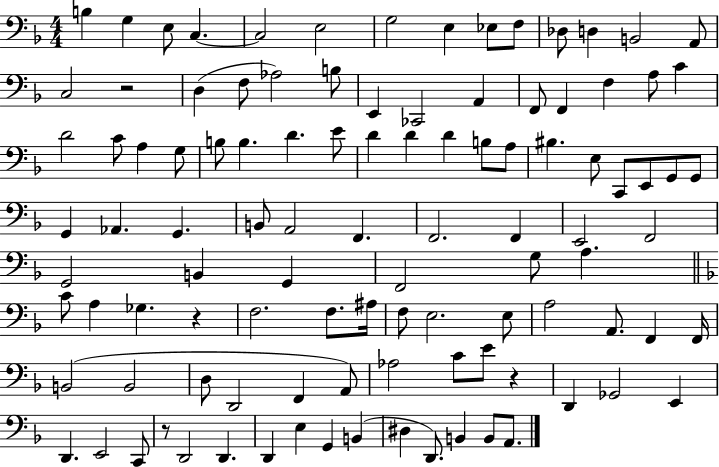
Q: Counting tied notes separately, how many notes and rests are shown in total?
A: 105